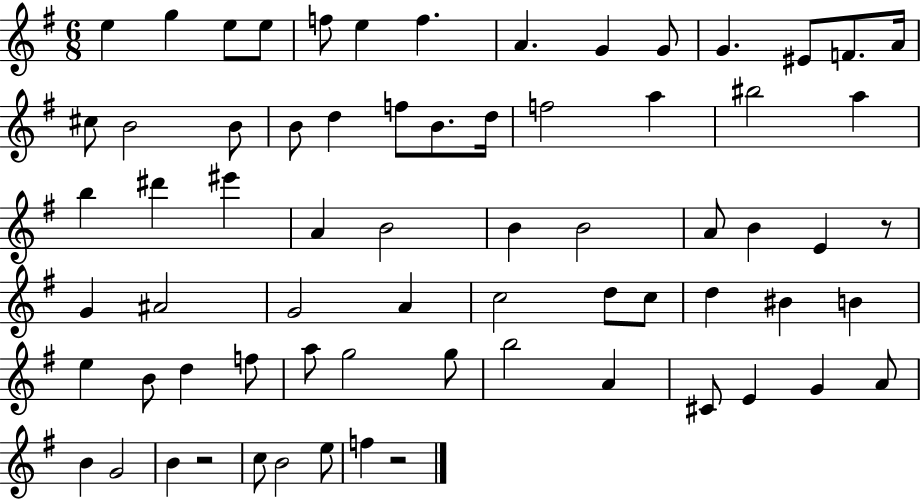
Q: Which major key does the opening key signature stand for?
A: G major